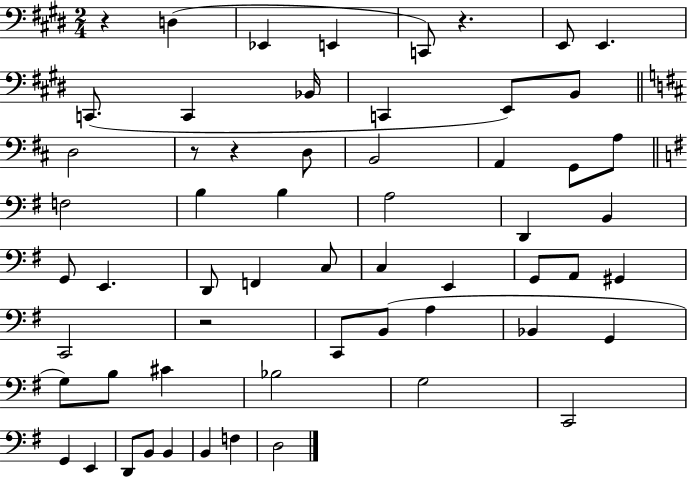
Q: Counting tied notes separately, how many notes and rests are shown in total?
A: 59